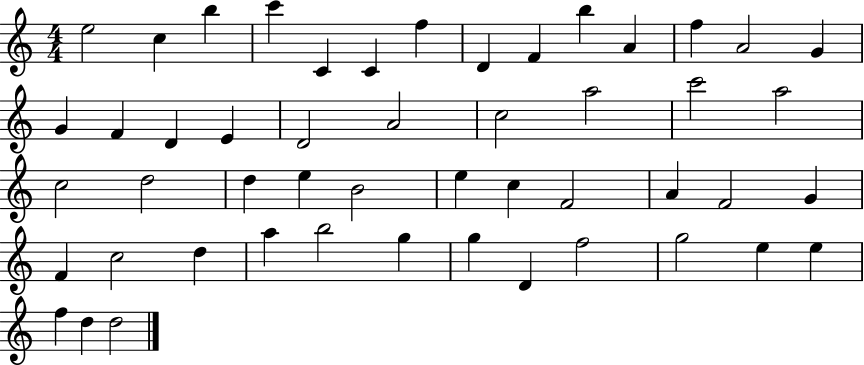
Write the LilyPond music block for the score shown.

{
  \clef treble
  \numericTimeSignature
  \time 4/4
  \key c \major
  e''2 c''4 b''4 | c'''4 c'4 c'4 f''4 | d'4 f'4 b''4 a'4 | f''4 a'2 g'4 | \break g'4 f'4 d'4 e'4 | d'2 a'2 | c''2 a''2 | c'''2 a''2 | \break c''2 d''2 | d''4 e''4 b'2 | e''4 c''4 f'2 | a'4 f'2 g'4 | \break f'4 c''2 d''4 | a''4 b''2 g''4 | g''4 d'4 f''2 | g''2 e''4 e''4 | \break f''4 d''4 d''2 | \bar "|."
}